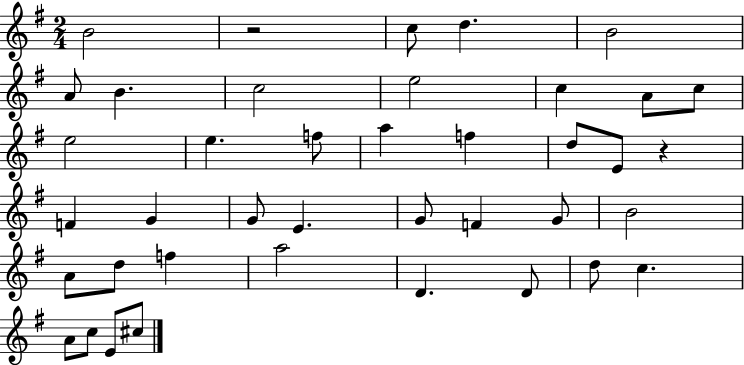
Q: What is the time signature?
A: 2/4